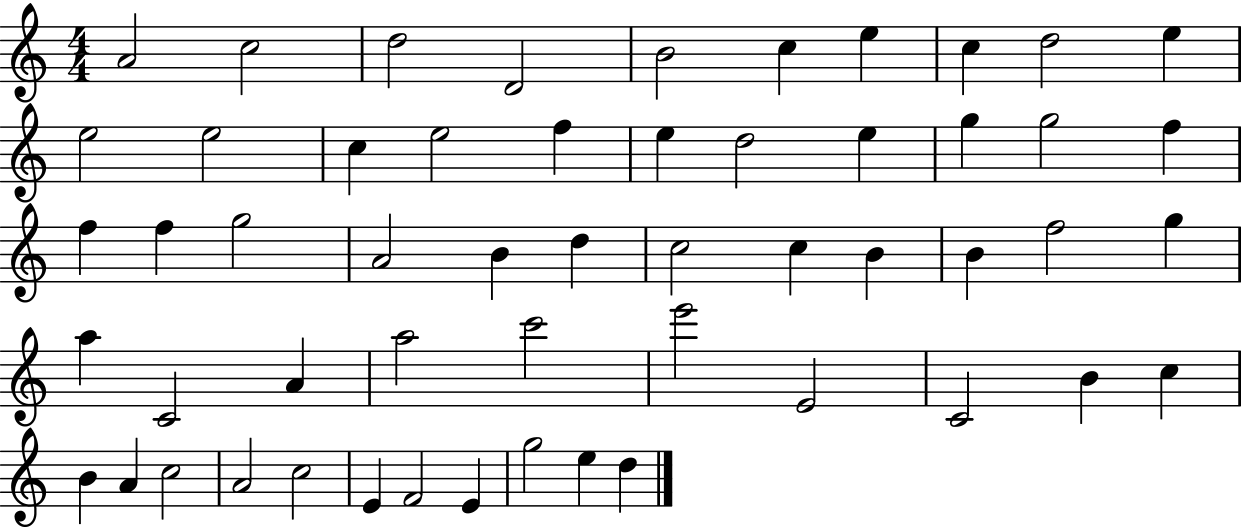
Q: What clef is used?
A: treble